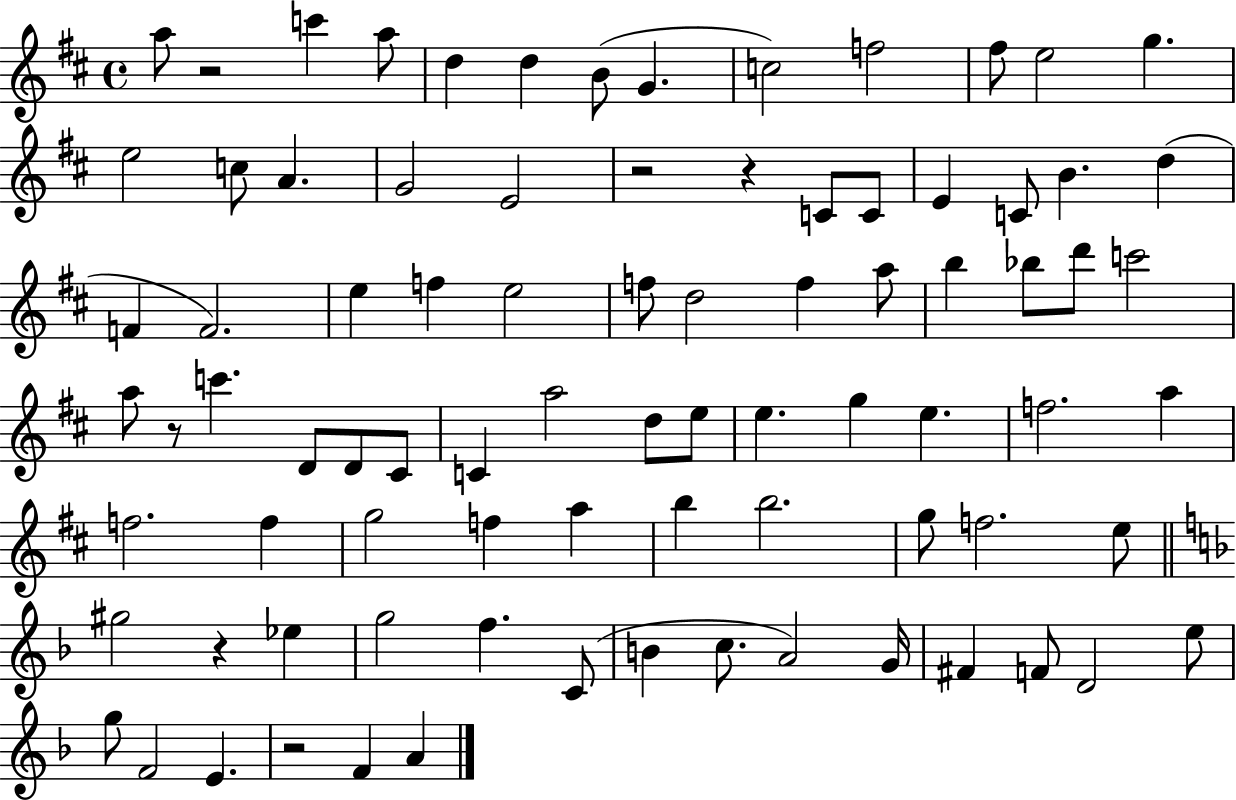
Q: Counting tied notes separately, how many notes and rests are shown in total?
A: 84